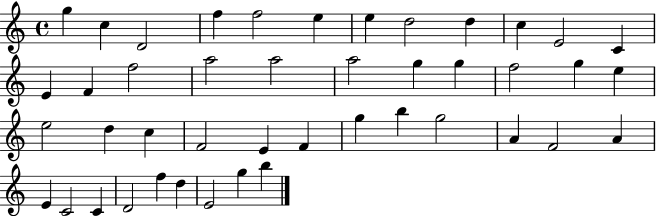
{
  \clef treble
  \time 4/4
  \defaultTimeSignature
  \key c \major
  g''4 c''4 d'2 | f''4 f''2 e''4 | e''4 d''2 d''4 | c''4 e'2 c'4 | \break e'4 f'4 f''2 | a''2 a''2 | a''2 g''4 g''4 | f''2 g''4 e''4 | \break e''2 d''4 c''4 | f'2 e'4 f'4 | g''4 b''4 g''2 | a'4 f'2 a'4 | \break e'4 c'2 c'4 | d'2 f''4 d''4 | e'2 g''4 b''4 | \bar "|."
}